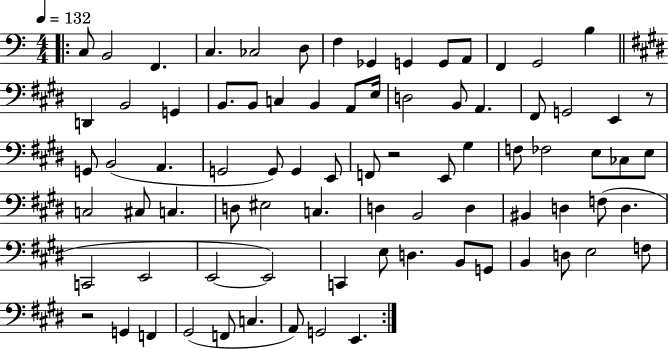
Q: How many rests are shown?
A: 3